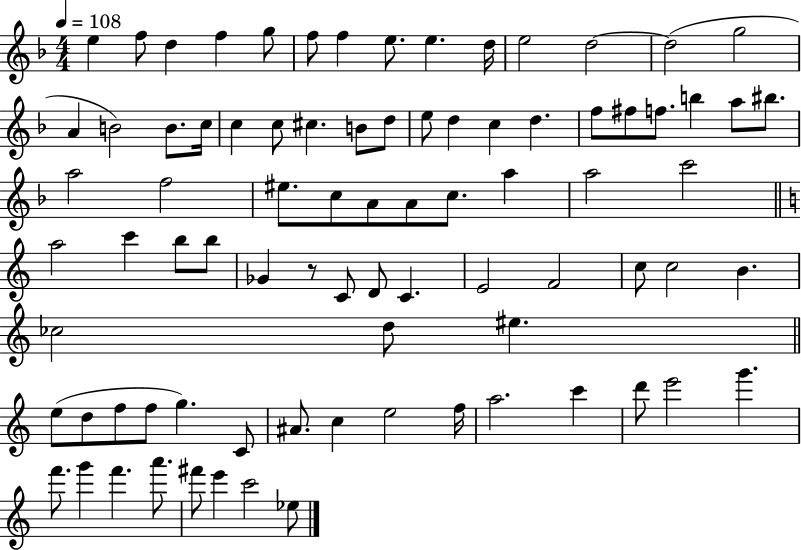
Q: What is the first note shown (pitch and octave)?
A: E5